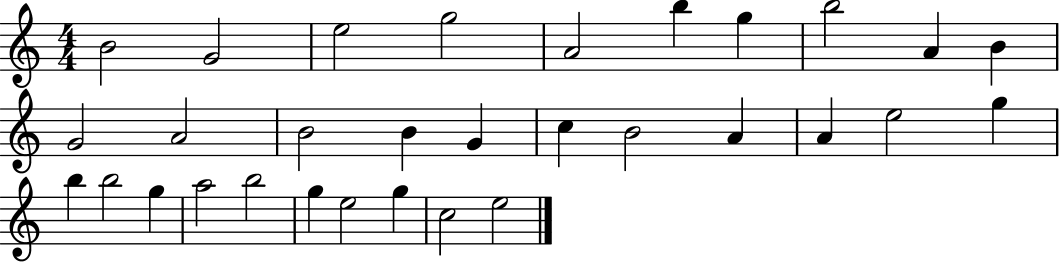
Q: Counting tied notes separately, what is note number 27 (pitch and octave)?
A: G5